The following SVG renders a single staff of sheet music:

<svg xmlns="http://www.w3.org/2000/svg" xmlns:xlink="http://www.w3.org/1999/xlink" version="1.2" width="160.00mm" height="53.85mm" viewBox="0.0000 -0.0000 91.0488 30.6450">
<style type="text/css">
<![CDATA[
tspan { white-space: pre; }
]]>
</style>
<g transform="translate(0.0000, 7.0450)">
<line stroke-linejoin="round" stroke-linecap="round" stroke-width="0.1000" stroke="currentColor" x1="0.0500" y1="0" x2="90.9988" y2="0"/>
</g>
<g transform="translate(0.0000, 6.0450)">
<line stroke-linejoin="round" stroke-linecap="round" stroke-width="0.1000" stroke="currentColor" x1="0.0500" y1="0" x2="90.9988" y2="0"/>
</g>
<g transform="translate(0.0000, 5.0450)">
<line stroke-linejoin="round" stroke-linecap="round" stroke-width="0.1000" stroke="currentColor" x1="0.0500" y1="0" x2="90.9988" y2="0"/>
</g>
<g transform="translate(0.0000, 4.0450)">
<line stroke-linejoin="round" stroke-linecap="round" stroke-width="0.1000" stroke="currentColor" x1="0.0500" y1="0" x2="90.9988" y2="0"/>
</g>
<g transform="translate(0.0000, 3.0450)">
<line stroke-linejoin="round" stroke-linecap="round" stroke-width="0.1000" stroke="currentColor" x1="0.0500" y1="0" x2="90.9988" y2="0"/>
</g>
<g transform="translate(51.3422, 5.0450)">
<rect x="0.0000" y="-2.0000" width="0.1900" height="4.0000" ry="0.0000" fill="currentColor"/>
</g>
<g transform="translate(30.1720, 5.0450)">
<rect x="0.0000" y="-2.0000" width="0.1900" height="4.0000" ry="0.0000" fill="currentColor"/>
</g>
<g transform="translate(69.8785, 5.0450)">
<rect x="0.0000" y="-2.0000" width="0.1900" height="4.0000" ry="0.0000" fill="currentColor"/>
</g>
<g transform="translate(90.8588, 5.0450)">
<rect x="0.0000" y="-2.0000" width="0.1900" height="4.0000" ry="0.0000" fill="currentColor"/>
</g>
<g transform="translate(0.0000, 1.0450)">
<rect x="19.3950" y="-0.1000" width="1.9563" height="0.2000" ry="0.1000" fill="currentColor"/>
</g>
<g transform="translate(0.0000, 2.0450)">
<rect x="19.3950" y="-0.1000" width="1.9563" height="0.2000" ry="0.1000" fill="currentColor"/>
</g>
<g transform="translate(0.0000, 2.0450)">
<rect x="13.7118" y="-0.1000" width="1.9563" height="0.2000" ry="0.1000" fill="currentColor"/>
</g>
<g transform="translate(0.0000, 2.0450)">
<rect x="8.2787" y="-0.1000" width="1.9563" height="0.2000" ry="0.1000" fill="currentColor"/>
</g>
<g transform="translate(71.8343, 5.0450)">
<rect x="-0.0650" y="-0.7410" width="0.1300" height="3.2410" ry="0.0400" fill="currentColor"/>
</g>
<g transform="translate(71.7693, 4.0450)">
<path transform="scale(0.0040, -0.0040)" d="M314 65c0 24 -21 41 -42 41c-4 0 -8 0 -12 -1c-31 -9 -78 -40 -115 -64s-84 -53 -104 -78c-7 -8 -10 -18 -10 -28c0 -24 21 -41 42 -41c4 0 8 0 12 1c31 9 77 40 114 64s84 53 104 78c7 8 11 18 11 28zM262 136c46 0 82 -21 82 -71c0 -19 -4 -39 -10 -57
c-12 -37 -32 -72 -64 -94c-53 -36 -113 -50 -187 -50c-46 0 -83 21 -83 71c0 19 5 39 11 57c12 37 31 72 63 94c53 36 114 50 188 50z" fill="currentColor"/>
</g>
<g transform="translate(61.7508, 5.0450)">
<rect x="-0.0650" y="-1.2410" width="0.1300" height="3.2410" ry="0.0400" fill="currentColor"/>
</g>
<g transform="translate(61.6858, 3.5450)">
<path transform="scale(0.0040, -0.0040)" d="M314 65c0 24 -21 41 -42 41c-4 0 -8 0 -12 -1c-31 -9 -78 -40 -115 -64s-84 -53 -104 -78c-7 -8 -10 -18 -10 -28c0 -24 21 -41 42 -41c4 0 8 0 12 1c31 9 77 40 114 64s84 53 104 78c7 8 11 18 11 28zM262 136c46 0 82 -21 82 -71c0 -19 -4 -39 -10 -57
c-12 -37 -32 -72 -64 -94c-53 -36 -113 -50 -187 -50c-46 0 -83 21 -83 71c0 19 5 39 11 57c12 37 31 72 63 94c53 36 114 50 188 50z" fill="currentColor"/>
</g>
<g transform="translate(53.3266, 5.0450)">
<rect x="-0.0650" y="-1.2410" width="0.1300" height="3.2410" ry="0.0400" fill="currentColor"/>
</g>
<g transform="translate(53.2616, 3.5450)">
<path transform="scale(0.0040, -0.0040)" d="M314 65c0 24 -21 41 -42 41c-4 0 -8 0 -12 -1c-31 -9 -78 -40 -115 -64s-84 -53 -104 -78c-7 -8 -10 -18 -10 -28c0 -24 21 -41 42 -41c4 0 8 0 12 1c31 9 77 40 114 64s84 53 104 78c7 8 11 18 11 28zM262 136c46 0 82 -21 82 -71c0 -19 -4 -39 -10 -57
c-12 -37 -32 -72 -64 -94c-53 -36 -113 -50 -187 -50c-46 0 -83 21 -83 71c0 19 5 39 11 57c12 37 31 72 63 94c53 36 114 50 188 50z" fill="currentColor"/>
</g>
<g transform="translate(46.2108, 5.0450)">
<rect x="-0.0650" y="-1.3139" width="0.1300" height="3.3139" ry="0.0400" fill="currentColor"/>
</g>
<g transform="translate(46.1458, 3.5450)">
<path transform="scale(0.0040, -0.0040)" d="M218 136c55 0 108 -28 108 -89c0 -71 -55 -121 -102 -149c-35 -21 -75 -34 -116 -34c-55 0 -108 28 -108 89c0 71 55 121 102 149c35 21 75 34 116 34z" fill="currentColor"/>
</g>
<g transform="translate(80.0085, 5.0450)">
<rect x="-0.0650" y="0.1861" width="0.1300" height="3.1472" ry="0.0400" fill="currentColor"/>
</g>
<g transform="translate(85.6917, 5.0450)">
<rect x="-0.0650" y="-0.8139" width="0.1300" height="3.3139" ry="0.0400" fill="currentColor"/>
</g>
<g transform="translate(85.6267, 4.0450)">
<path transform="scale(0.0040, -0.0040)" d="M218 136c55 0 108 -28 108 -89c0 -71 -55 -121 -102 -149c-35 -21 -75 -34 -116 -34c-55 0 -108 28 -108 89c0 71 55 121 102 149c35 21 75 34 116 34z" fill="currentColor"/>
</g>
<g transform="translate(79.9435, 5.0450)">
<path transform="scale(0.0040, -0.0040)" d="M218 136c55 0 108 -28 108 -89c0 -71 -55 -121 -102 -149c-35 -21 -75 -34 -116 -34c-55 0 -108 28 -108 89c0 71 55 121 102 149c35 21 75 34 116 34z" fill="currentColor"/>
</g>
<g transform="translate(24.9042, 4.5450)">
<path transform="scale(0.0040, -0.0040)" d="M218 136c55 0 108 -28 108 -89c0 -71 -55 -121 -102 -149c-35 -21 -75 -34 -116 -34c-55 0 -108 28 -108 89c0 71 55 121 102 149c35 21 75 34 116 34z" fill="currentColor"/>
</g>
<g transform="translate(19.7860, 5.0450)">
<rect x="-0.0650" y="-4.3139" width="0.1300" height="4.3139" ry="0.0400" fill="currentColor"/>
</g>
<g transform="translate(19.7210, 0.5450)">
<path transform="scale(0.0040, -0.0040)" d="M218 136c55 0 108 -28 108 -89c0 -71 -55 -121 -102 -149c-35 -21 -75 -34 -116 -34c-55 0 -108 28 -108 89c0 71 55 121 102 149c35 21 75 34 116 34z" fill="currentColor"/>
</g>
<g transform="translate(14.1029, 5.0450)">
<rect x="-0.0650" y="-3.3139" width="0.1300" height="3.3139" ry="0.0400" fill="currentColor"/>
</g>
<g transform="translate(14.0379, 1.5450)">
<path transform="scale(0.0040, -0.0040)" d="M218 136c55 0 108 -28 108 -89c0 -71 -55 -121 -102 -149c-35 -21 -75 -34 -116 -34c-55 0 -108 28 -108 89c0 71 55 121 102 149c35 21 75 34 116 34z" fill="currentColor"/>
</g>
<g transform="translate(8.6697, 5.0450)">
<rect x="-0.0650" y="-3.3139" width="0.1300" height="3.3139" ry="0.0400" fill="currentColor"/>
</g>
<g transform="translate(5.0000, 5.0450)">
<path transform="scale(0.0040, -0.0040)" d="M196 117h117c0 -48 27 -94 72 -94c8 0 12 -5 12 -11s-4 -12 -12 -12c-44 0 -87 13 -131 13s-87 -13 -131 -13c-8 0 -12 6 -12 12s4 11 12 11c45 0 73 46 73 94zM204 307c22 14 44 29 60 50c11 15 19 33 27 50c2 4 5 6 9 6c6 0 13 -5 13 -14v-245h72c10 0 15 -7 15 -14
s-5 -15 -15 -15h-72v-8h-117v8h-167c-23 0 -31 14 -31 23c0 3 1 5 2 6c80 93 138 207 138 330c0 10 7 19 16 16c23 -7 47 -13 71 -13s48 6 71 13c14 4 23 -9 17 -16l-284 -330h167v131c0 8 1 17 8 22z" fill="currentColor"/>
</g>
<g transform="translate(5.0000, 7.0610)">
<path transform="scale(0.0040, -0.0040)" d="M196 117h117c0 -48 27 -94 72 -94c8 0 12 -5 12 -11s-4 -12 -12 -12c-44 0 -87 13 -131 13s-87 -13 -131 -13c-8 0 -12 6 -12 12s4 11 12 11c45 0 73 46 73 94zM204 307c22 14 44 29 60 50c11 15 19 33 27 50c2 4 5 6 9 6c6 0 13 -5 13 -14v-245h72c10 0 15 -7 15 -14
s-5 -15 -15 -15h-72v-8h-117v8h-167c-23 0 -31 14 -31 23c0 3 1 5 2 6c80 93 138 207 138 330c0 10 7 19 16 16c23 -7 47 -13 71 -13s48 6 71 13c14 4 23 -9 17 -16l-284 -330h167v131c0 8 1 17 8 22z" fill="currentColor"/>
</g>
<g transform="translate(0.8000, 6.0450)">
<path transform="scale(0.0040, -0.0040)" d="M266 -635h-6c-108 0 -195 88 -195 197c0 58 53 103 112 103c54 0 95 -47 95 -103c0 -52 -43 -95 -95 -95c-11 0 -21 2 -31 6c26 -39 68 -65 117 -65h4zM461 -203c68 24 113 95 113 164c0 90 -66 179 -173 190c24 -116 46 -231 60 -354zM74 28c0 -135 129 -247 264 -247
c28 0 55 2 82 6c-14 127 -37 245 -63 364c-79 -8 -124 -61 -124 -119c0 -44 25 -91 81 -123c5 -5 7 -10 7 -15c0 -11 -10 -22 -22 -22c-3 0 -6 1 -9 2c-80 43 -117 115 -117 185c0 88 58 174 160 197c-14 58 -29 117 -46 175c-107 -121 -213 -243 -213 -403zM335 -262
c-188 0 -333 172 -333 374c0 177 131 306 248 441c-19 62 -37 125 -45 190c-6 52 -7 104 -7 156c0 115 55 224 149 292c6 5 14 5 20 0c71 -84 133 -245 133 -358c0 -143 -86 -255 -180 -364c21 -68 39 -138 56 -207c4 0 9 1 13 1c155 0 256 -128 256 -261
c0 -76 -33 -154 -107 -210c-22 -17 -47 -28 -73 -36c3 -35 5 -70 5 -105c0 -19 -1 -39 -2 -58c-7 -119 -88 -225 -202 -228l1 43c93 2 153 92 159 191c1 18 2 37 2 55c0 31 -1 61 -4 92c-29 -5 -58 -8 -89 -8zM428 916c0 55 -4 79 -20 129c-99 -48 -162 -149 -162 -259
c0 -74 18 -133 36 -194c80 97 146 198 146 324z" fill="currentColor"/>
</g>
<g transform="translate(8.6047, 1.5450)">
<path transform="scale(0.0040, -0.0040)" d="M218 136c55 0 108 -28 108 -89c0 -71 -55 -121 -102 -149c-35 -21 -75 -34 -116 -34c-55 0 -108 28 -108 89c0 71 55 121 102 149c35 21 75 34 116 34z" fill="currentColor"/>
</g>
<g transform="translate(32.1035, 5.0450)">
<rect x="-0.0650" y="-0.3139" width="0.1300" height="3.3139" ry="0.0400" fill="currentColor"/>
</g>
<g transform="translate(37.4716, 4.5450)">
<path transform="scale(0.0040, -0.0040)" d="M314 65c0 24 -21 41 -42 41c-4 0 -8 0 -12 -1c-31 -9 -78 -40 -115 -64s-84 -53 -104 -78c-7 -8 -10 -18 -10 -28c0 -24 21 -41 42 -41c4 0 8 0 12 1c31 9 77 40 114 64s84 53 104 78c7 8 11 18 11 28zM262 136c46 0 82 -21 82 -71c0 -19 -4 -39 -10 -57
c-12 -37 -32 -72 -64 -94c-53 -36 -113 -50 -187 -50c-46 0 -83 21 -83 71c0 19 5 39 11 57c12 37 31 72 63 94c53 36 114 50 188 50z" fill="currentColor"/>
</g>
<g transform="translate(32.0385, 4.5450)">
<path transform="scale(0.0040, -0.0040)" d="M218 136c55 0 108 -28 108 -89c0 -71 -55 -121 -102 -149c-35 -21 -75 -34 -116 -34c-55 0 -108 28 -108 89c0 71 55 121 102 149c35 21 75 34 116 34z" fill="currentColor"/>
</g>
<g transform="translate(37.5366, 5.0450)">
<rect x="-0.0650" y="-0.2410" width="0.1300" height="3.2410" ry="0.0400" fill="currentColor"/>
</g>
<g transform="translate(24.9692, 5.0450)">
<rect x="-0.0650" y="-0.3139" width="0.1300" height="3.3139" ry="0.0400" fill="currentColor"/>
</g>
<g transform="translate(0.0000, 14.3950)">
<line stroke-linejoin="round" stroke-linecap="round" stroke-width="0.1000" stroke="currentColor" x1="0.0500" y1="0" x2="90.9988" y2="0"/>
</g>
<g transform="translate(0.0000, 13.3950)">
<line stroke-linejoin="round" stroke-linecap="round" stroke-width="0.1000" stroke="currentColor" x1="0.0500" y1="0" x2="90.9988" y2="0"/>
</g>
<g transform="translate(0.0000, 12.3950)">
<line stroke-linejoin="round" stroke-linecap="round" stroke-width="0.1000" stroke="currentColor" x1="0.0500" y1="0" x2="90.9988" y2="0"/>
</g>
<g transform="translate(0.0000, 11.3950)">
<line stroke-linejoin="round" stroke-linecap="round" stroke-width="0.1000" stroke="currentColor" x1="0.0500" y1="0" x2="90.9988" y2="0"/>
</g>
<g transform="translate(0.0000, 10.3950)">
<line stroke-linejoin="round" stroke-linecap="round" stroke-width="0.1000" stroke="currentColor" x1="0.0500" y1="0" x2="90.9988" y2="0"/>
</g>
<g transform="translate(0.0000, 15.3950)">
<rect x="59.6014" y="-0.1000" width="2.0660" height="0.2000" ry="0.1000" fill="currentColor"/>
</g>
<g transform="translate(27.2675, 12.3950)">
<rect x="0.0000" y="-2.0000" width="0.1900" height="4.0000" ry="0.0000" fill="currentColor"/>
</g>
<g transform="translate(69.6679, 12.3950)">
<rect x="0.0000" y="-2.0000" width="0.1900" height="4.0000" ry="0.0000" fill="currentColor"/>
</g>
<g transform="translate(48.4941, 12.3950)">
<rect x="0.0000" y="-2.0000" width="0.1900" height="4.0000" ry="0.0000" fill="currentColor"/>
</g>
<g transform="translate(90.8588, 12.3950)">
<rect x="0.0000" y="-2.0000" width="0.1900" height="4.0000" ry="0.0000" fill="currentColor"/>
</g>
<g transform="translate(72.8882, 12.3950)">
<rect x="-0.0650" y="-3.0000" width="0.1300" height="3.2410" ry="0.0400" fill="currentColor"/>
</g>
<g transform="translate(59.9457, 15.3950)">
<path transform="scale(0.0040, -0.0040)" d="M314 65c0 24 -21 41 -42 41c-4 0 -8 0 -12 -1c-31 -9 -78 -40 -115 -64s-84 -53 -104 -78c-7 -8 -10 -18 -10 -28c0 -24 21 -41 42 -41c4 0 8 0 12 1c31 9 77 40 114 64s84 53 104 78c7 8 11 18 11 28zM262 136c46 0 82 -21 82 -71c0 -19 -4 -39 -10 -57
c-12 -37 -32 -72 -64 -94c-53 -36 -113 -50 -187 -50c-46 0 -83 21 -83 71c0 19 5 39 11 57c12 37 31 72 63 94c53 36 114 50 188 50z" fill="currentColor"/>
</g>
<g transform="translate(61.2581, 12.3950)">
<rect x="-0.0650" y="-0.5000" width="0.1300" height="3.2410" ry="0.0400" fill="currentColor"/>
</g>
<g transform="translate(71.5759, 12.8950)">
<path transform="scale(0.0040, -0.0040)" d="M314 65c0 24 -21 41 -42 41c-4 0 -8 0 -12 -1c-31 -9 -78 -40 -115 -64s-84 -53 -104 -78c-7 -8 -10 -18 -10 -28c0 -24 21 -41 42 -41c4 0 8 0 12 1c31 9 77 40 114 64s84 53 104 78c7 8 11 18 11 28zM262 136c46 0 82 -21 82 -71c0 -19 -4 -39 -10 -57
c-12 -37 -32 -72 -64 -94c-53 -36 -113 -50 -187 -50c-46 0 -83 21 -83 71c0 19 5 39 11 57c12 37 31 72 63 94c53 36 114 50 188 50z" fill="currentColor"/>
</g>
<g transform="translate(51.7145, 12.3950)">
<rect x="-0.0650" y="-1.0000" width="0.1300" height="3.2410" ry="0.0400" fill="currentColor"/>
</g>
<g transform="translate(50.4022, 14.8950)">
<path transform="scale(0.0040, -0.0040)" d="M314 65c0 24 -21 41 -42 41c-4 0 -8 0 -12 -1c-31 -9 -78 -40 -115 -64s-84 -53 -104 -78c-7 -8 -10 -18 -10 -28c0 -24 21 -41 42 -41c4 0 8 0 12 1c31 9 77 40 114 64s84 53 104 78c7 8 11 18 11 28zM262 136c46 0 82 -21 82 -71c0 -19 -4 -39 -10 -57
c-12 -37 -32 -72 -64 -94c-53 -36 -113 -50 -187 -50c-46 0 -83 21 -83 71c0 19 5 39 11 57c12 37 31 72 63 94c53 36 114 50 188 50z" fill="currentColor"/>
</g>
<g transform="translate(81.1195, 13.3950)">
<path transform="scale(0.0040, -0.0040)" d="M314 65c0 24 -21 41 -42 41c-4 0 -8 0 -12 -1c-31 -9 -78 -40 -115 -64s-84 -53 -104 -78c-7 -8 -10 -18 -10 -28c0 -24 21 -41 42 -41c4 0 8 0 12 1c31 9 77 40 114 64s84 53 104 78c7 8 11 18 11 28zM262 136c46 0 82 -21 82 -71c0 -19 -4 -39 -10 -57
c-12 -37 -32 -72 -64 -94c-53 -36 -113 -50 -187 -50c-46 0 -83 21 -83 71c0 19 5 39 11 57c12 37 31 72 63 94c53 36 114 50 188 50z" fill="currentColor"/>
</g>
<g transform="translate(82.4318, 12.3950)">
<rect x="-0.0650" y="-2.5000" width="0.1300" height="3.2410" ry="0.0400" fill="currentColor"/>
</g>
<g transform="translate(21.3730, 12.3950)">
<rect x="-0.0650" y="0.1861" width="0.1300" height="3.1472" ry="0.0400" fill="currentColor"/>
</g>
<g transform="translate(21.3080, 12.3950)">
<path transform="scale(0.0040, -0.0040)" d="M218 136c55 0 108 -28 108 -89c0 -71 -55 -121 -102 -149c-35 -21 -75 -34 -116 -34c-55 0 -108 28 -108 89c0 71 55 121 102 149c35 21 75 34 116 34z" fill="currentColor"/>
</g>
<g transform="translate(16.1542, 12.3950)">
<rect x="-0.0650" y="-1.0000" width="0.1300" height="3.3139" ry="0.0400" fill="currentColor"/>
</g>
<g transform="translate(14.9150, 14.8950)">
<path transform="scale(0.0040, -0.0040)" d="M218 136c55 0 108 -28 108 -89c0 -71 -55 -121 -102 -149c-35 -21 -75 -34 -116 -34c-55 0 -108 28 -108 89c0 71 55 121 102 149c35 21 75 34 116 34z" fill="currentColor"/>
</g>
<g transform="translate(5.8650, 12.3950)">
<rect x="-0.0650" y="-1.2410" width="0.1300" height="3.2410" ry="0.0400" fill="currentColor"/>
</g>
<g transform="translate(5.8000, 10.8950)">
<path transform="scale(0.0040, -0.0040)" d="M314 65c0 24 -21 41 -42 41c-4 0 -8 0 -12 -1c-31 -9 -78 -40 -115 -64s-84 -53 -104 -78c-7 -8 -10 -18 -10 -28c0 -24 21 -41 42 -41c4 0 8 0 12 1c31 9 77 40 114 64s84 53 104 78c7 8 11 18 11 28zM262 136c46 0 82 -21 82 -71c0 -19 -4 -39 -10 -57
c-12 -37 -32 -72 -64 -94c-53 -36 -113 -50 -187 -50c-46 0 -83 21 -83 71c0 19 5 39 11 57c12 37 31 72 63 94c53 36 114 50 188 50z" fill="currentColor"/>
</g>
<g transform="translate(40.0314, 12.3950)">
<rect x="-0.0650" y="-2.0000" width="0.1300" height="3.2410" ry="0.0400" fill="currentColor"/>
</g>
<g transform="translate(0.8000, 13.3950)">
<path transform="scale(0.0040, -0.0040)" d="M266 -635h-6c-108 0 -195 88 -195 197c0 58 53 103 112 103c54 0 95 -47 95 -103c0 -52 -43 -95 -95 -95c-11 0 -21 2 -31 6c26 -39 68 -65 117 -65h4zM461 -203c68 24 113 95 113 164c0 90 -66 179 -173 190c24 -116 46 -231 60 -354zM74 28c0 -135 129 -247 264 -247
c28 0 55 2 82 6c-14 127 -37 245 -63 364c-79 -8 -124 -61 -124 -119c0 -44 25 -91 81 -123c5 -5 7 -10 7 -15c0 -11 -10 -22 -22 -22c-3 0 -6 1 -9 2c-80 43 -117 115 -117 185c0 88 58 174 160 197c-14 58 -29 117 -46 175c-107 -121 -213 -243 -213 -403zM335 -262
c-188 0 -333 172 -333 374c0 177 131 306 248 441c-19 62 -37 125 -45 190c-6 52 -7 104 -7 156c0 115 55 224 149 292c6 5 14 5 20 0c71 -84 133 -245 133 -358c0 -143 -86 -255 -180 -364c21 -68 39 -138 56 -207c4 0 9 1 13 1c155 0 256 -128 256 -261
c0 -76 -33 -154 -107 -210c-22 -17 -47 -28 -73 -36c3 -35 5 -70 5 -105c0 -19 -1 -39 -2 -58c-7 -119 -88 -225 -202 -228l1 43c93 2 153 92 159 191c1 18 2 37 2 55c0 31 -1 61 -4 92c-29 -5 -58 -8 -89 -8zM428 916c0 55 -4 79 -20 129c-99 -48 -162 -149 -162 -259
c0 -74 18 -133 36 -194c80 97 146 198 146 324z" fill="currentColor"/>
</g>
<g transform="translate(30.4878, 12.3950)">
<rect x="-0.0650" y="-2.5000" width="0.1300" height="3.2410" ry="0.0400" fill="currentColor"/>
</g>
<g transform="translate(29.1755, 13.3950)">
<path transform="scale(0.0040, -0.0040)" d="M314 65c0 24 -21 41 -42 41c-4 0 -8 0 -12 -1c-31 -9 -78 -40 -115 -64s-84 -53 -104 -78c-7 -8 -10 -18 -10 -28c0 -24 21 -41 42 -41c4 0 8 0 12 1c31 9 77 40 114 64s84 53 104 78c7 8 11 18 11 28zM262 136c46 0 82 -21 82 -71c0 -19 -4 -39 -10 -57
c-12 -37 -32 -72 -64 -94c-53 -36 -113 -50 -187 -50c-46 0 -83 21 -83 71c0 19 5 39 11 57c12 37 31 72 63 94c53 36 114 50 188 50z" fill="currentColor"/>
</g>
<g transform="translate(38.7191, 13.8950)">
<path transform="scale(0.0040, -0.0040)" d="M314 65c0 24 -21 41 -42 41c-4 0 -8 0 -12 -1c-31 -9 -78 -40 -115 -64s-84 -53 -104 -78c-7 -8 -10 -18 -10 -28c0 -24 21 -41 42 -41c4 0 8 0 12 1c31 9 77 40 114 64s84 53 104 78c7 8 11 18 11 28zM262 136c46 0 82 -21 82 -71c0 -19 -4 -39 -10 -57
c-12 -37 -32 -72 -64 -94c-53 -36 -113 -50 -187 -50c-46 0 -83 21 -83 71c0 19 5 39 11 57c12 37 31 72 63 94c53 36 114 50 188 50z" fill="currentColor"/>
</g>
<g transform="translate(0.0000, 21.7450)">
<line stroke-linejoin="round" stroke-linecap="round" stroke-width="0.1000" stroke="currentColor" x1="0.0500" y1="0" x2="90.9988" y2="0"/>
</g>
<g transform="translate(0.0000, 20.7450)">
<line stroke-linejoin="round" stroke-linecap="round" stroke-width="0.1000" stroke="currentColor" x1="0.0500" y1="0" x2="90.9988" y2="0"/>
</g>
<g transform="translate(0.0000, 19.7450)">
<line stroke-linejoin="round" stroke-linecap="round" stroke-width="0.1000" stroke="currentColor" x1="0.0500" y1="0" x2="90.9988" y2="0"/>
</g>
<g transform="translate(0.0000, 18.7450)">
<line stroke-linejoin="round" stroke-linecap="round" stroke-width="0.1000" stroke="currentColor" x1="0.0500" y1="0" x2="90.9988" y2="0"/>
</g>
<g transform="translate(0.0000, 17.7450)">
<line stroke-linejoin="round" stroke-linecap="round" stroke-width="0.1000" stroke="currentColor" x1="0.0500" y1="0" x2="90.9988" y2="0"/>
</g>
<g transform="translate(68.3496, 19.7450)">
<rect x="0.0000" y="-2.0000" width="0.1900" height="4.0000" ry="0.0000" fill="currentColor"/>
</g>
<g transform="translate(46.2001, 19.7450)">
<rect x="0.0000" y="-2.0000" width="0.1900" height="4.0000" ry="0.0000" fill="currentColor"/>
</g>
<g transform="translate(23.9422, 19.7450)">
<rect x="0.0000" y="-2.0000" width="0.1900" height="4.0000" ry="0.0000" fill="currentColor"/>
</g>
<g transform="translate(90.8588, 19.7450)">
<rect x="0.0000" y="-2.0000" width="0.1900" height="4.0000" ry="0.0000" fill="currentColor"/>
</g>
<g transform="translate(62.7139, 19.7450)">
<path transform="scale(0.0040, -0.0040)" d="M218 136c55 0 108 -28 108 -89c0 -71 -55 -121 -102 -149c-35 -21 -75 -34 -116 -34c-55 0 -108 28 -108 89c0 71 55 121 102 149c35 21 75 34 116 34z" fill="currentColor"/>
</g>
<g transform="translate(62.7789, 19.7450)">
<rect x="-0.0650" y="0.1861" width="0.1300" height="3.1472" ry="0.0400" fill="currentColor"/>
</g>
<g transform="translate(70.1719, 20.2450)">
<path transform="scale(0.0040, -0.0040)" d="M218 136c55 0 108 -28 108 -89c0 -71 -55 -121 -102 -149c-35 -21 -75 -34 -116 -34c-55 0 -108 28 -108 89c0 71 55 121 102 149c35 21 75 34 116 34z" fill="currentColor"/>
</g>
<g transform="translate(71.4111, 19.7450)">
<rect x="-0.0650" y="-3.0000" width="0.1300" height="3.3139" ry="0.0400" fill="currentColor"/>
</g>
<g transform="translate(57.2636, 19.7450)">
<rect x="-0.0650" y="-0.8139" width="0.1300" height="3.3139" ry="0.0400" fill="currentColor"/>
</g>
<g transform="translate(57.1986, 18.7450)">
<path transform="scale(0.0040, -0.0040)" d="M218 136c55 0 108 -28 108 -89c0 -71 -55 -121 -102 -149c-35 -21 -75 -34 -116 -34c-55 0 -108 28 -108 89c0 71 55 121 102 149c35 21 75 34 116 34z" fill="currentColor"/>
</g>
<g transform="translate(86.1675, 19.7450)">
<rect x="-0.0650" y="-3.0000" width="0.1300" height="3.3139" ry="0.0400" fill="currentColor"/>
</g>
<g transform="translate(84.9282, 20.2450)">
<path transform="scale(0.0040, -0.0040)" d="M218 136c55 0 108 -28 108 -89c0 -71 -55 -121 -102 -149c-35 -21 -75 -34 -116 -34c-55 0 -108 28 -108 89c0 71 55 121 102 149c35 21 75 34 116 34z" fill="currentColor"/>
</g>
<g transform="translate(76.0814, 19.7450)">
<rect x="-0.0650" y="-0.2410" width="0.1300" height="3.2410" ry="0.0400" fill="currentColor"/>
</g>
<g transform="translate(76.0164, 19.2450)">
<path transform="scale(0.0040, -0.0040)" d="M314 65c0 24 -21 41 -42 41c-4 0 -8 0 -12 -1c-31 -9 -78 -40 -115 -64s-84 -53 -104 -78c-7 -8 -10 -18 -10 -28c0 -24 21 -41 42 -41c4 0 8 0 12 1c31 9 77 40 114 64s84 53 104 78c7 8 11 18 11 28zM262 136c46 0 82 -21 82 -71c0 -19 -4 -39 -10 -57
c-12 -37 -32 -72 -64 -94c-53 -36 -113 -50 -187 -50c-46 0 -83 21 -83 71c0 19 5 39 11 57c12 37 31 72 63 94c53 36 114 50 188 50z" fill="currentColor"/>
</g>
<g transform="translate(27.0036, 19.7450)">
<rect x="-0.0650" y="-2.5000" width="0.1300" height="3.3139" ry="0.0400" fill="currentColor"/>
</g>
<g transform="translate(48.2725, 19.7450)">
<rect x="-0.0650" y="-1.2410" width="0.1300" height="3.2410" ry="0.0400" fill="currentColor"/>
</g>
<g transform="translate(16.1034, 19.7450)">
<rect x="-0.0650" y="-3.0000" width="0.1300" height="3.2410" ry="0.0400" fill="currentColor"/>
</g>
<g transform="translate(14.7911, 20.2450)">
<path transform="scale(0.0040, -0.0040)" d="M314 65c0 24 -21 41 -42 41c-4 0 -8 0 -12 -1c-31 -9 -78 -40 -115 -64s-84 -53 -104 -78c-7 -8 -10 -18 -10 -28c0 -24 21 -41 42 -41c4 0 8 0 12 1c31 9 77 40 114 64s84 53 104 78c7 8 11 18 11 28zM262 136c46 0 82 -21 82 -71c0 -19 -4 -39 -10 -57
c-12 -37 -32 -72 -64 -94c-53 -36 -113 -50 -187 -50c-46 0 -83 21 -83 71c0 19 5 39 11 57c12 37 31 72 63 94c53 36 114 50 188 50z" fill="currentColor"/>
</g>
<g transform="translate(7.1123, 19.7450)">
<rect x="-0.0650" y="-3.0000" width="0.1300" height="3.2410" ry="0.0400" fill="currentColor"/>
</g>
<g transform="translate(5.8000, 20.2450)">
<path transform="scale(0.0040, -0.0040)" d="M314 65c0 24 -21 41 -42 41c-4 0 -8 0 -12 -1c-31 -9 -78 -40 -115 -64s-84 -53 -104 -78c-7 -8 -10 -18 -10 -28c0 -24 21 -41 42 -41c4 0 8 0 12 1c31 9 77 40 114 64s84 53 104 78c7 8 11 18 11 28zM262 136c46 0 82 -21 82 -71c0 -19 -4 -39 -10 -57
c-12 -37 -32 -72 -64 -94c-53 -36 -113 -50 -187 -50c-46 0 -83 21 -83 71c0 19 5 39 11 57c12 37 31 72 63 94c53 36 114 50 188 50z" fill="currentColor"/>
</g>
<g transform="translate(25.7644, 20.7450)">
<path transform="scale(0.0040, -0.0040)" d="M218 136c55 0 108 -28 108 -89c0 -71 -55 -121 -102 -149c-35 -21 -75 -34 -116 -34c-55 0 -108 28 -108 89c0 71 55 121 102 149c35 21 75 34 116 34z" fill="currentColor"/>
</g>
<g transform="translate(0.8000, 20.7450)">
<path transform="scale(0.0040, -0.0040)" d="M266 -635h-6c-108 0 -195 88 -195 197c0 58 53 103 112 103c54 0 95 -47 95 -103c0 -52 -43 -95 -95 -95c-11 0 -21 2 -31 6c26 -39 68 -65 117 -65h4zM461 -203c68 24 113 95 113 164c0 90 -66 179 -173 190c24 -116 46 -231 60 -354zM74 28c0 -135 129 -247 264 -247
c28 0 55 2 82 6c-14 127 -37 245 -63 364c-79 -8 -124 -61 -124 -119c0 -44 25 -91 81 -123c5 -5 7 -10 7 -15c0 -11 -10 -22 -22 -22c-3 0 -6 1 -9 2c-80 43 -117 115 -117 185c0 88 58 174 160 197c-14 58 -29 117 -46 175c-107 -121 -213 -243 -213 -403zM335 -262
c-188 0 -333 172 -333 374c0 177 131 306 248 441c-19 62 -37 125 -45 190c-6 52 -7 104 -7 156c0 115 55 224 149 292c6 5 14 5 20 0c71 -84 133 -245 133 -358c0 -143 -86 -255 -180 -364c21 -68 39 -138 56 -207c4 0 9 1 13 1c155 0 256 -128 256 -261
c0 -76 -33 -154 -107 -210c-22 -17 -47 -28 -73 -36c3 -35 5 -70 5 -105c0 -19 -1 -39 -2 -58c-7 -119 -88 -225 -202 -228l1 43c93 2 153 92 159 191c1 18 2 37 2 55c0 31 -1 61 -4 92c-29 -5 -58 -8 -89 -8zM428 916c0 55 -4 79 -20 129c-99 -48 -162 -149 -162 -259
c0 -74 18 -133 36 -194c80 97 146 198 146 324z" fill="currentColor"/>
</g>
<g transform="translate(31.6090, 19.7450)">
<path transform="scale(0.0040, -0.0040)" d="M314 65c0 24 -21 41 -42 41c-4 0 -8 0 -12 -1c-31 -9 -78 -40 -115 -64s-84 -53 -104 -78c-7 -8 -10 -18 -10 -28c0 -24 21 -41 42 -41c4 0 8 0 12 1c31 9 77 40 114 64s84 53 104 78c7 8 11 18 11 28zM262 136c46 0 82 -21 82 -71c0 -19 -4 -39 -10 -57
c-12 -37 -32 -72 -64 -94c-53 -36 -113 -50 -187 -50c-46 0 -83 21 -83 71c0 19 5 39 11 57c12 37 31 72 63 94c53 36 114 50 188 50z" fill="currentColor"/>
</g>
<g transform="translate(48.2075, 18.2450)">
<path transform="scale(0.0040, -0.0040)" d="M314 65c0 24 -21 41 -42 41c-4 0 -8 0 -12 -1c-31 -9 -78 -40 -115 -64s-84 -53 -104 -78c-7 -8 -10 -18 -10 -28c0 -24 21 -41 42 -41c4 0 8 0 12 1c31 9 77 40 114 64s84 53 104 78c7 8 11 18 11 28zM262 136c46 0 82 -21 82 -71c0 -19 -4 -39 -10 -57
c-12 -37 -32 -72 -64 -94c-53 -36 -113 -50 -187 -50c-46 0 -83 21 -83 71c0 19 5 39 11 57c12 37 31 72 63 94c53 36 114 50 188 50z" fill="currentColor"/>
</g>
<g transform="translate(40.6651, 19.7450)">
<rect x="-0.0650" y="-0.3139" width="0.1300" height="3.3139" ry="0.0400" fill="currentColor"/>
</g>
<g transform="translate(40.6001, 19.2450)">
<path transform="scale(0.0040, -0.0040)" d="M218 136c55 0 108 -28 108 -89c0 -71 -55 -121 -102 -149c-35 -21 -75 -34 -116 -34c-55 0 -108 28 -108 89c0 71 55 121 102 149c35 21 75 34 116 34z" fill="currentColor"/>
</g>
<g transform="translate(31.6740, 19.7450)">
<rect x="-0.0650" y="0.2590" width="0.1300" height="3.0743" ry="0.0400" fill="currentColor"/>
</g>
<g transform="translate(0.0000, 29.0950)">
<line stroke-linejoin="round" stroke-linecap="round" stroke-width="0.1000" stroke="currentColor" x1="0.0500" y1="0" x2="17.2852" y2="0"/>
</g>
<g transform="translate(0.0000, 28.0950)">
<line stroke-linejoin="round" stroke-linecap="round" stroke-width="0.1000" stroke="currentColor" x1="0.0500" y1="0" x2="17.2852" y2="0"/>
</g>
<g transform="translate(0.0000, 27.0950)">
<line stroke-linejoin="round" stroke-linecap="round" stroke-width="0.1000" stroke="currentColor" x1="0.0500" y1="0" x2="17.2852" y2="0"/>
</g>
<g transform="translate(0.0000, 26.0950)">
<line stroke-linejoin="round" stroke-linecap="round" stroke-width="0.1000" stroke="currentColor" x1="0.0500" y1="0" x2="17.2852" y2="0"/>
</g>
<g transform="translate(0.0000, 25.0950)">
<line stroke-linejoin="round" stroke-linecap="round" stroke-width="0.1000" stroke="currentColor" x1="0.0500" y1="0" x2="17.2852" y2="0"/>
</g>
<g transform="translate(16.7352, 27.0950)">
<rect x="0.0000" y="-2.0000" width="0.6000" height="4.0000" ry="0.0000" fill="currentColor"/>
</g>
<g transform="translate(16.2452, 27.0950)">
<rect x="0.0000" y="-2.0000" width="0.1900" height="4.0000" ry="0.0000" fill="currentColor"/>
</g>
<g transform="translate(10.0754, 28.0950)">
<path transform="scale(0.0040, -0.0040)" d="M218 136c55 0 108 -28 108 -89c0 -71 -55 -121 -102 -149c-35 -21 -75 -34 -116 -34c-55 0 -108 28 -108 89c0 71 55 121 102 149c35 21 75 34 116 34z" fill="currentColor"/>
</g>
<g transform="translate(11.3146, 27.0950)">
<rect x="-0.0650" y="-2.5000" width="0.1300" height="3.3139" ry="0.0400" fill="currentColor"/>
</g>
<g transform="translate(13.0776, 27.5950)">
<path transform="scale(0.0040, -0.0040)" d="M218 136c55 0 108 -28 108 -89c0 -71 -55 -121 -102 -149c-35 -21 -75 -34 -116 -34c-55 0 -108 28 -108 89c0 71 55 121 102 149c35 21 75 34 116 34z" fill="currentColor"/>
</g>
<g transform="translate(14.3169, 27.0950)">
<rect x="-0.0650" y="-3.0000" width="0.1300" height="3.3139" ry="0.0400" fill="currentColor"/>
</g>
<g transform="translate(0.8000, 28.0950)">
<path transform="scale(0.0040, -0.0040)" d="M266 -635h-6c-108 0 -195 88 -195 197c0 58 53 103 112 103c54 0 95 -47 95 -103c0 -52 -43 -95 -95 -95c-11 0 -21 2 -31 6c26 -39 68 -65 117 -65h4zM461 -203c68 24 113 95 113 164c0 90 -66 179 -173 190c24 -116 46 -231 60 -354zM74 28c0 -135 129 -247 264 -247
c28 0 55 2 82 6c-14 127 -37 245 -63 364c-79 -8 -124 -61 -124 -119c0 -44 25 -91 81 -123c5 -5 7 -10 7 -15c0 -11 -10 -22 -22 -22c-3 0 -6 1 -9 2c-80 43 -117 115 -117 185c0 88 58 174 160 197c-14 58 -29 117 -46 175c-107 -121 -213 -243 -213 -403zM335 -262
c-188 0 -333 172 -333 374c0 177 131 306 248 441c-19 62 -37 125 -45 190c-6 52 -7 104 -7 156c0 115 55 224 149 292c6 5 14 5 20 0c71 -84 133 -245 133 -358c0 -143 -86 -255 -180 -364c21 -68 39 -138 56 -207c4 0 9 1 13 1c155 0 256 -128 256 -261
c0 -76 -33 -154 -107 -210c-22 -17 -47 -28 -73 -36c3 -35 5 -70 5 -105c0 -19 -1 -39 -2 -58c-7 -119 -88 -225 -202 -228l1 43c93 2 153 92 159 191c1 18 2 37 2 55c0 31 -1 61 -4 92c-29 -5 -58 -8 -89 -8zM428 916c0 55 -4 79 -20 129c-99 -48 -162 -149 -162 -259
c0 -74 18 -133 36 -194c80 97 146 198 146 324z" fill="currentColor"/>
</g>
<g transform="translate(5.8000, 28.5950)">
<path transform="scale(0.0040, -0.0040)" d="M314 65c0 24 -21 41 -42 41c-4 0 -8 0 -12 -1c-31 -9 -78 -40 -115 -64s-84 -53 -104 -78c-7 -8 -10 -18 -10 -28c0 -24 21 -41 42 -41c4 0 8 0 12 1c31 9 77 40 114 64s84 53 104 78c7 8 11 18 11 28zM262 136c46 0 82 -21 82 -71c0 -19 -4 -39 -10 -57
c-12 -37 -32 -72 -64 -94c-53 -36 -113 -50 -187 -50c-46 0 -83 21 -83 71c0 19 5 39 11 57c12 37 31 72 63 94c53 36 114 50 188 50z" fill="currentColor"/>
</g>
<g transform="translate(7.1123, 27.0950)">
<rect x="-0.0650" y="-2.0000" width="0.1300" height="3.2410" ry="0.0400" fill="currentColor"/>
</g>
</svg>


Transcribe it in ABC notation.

X:1
T:
M:4/4
L:1/8
K:C
b2 b2 d'2 c2 | c2 c4 e2 | e4 e4 | d4 B2 d2 |
e4 D2 B2 | G4 F4 | D4 C4 | A4 G4 |
A4 A4 | G2 B4 c2 | e4 d2 B2 | A2 c4 A2 |
F4 G2 A2 |]